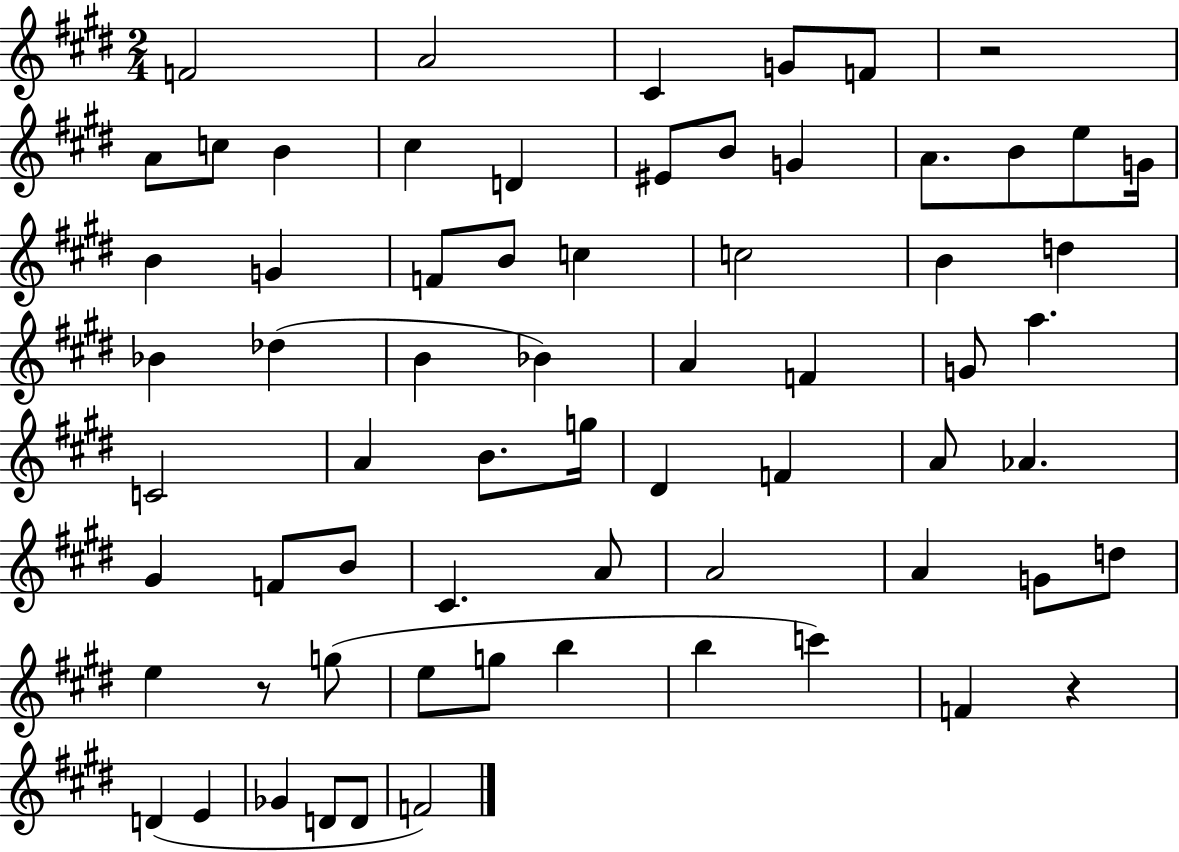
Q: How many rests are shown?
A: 3